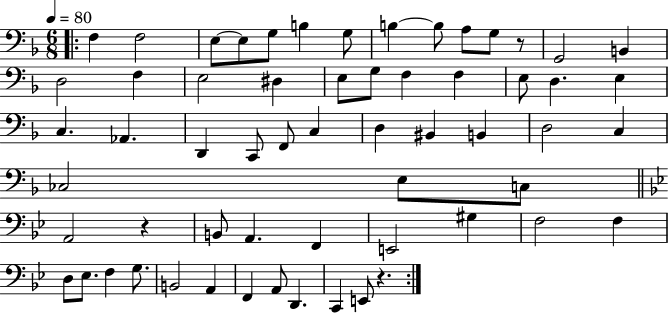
{
  \clef bass
  \numericTimeSignature
  \time 6/8
  \key f \major
  \tempo 4 = 80
  \repeat volta 2 { \bar ".|:" f4 f2 | e8~ e8 g8 b4 g8 | b4~ b8 a8 g8 r8 | g,2 b,4 | \break d2 f4 | e2 dis4 | e8 g8 f4 f4 | e8 d4. e4 | \break c4. aes,4. | d,4 c,8 f,8 c4 | d4 bis,4 b,4 | d2 c4 | \break ces2 e8 c8 | \bar "||" \break \key bes \major a,2 r4 | b,8 a,4. f,4 | e,2 gis4 | f2 f4 | \break d8 ees8. f4 g8. | b,2 a,4 | f,4 a,8 d,4. | c,4 e,8 r4. | \break }
}